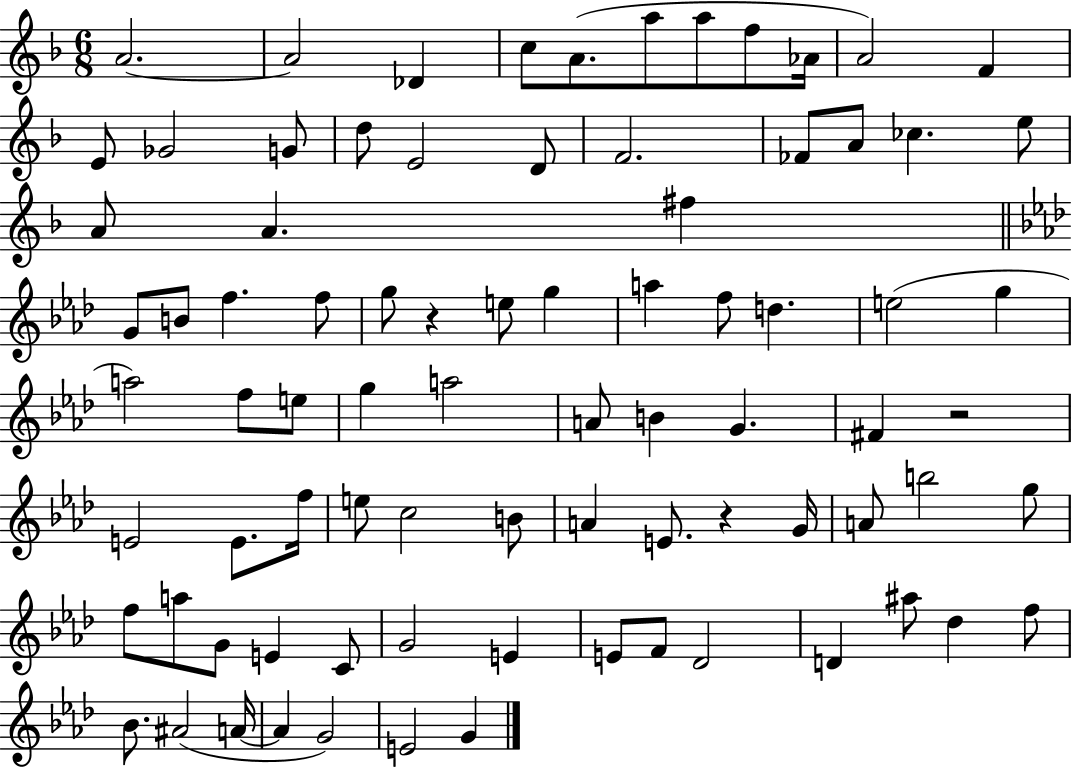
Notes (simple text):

A4/h. A4/h Db4/q C5/e A4/e. A5/e A5/e F5/e Ab4/s A4/h F4/q E4/e Gb4/h G4/e D5/e E4/h D4/e F4/h. Fb4/e A4/e Cb5/q. E5/e A4/e A4/q. F#5/q G4/e B4/e F5/q. F5/e G5/e R/q E5/e G5/q A5/q F5/e D5/q. E5/h G5/q A5/h F5/e E5/e G5/q A5/h A4/e B4/q G4/q. F#4/q R/h E4/h E4/e. F5/s E5/e C5/h B4/e A4/q E4/e. R/q G4/s A4/e B5/h G5/e F5/e A5/e G4/e E4/q C4/e G4/h E4/q E4/e F4/e Db4/h D4/q A#5/e Db5/q F5/e Bb4/e. A#4/h A4/s A4/q G4/h E4/h G4/q